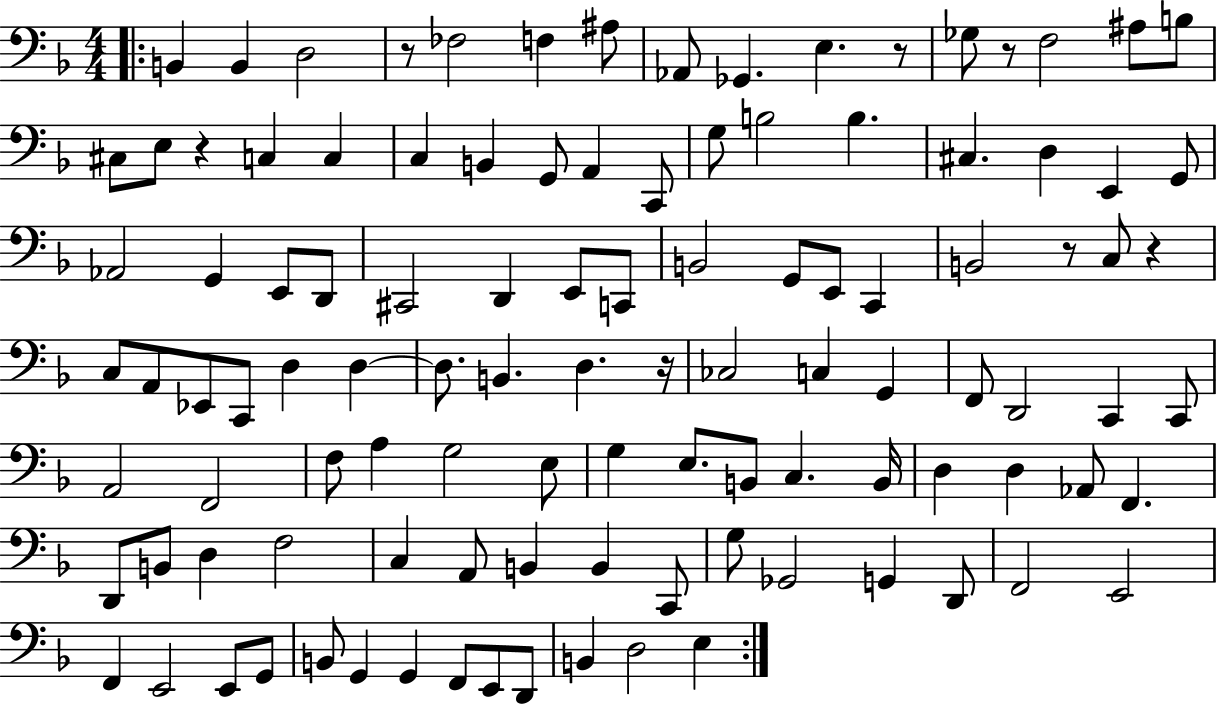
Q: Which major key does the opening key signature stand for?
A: F major